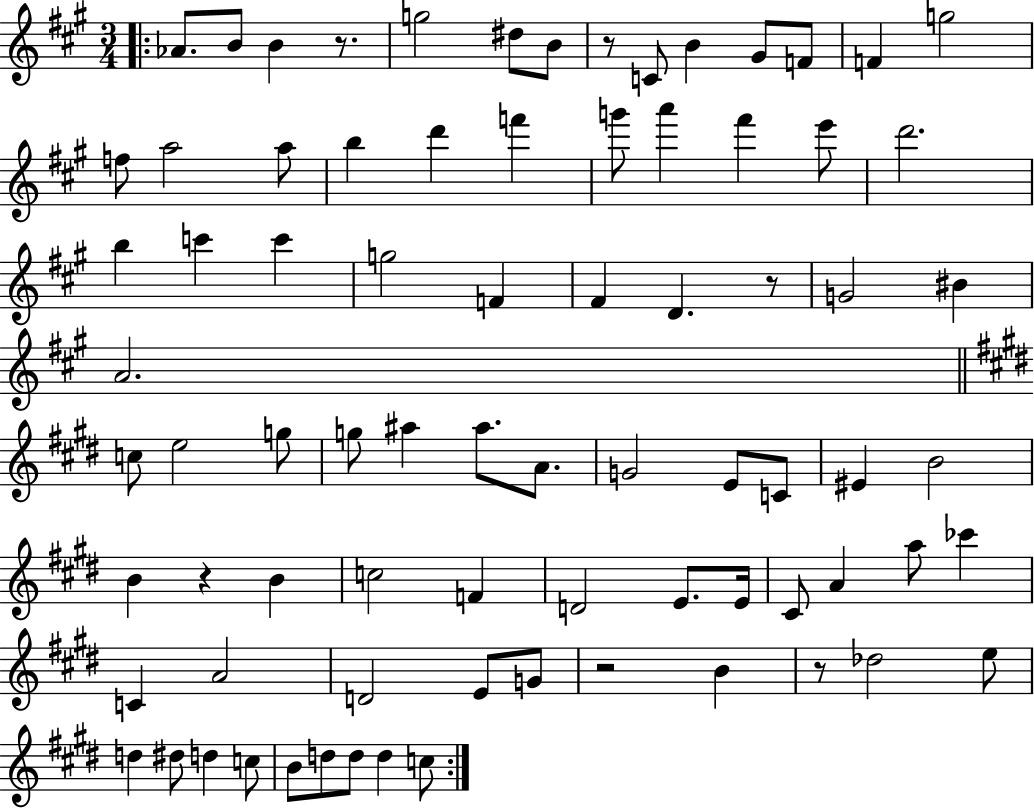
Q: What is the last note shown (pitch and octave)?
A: C5